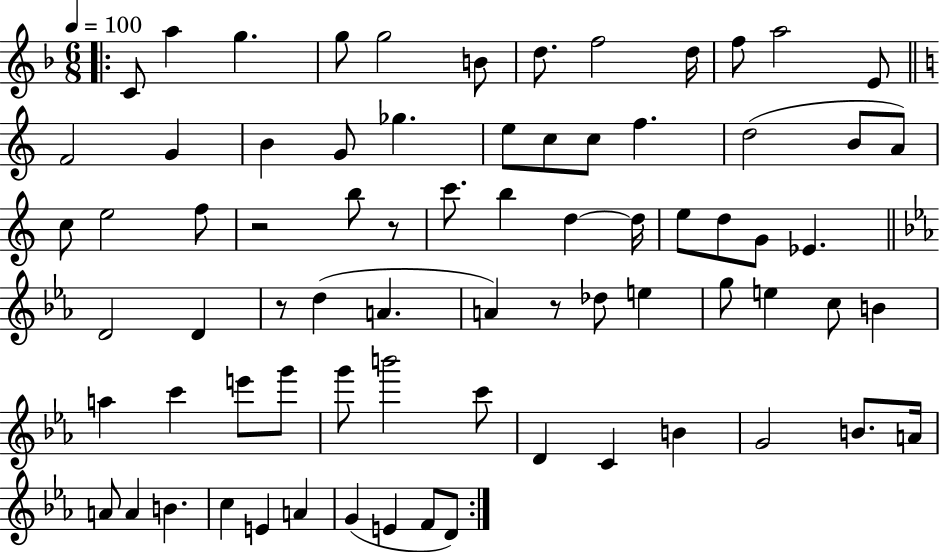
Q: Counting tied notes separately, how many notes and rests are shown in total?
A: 74